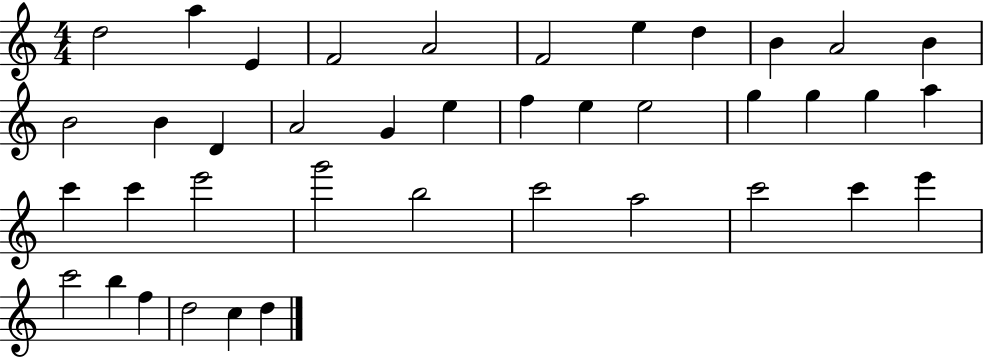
X:1
T:
M:4/4
L:1/8
K:C
d4 a2 E2 | F4 A4 | F4 e2 d2 | B2 A4 B2 |
B4 B2 D2 | A4 G2 e2 | f2 e2 e4 | g2 g2 g2 a2 |
c'2 c'2 e'4 | g'4 b4 | c'4 a4 | c'4 c'2 e'2 |
c'4 b2 f2 | d4 c2 d2 |]